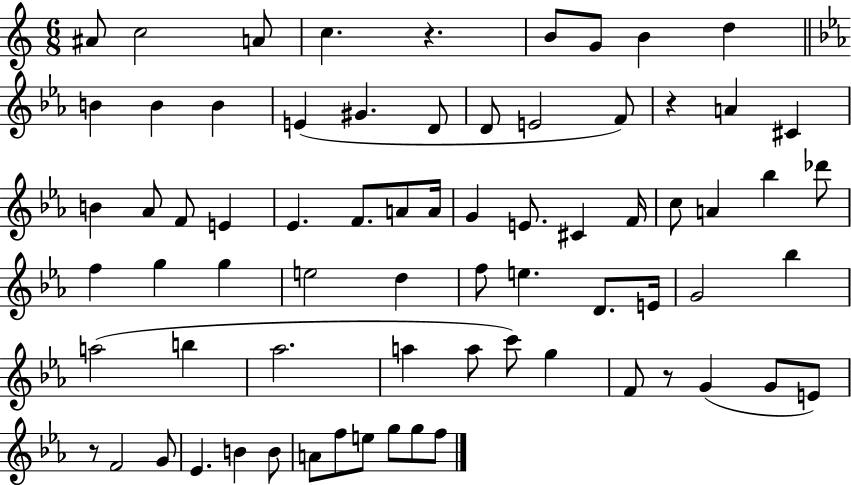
A#4/e C5/h A4/e C5/q. R/q. B4/e G4/e B4/q D5/q B4/q B4/q B4/q E4/q G#4/q. D4/e D4/e E4/h F4/e R/q A4/q C#4/q B4/q Ab4/e F4/e E4/q Eb4/q. F4/e. A4/e A4/s G4/q E4/e. C#4/q F4/s C5/e A4/q Bb5/q Db6/e F5/q G5/q G5/q E5/h D5/q F5/e E5/q. D4/e. E4/s G4/h Bb5/q A5/h B5/q Ab5/h. A5/q A5/e C6/e G5/q F4/e R/e G4/q G4/e E4/e R/e F4/h G4/e Eb4/q. B4/q B4/e A4/e F5/e E5/e G5/e G5/e F5/e